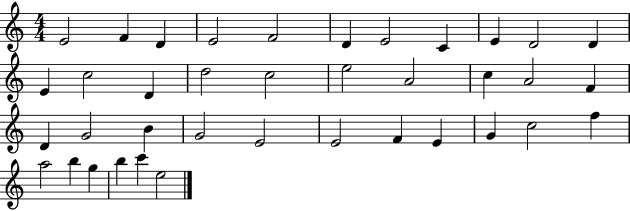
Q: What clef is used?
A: treble